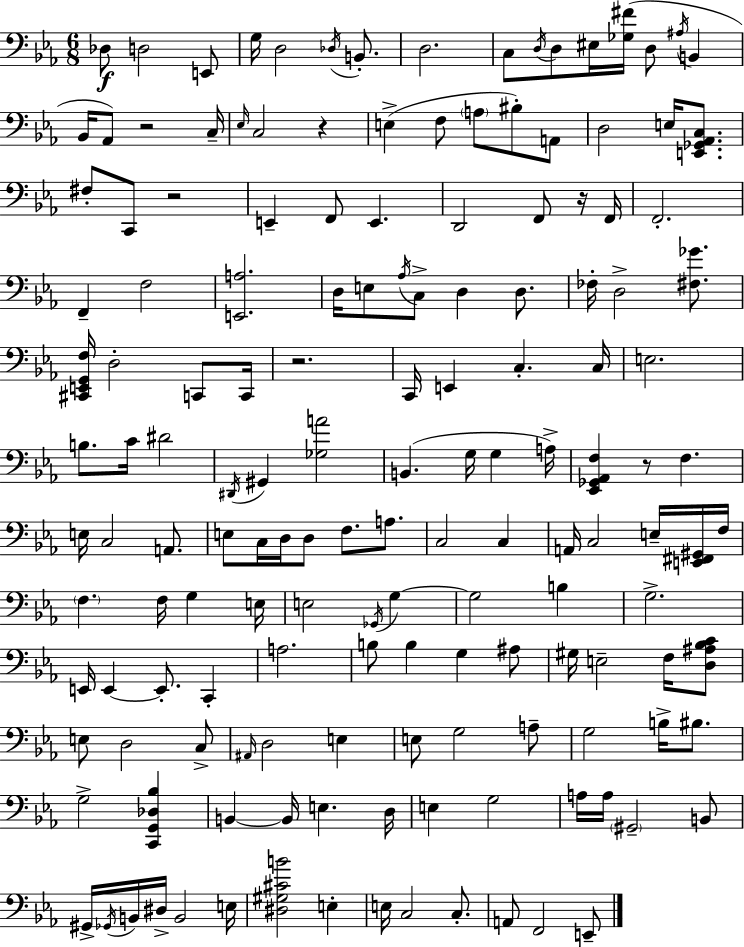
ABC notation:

X:1
T:
M:6/8
L:1/8
K:Eb clef=bass
!f!_D, =D,4 =E,, | G,/2 D,4 {/_D,/2} .=B,,3/2 | D,6 | C, {/D,/2} D, ^E,/2 ([_G,^F]/2 D, {/^A,/2} =B,,2 |
B,,/2 A,,) z4 !tenuto!C,/2 | {E,/2} C,4 z2 | (!accent!=E,2 F, =A, .^B,) =A,, | D,4 =E,/2 [=E,,_G,,A,,C,]3/2 |
.^F, C,, z4 | !tenuto!=E,,2 F,, =E,,3 | D,,4 F,, z/2 F,,/2 | .F,,6 |
!tenuto!F,,2 F,4 | [=E,,=A,]6 | D,/2 =E, {/A,/2} !accent!C, D,2 D,3/2 | ._F,/2 !accent!D,4 [^F,_G]3/2 |
[^C,,=E,,G,,F,]/2 .D,4 =C,, =C,,/2 | z6 | C,,/2 =E,,2 .C,3 C,/2 | =E,6 |
=B,3/2 C/2 ^D4 | {/^D,,/2} ^G,,2 [_G,=A]4 | (=B,,3 G,/2 G,2 !accent!=A,/2) | [E,,_G,,A,,F,]2 z F,3 |
=E,/2 C,4 =A,,3/2 | =E, C,/2 D,/2 D, F,3/2 =A,3/2 | C,4 C,2 | =A,,/2 C,4 !tenuto!=E,/2 [=E,,^F,,^G,,]/2 =F,/2 |
F,3 F,/2 G,2 =E,/2 | =E,4 {/_G,,/2} =G,2- | G,4 =B,2 | !accent!G,6 |
=E,,/2 =E,,2- .=E,,3/2 .C,,2 | =A,6 | =B, =B,2 G,2 ^A, | ^G,/2 !tenuto!=E,4 F,/2 [D,^A,B,C] |
=E, D,4 !accent!C, | {^A,,/2} D,4 =E,2 | =E, G,4 !tenuto!=A, | G,4 !accent!=B,/2 ^B,3/2 |
!accent!G,4 [C,,G,,_D,B,]2 | =B,,2- =B,,/2 =E,3 D,/2 | =E,2 G,4 | =A,/2 =A,/2 !tenuto!^G,,4 =B,, |
!accent!^G,,/2 {/_G,,/2} =B,,/2 !accent!^D,/2 =B,,4 =E,/2 | [^D,^G,^C=B]4 .=E,2 | =E,/2 C,4 .C,3/2 | =A,, F,,4 !tenuto!=E,, |]